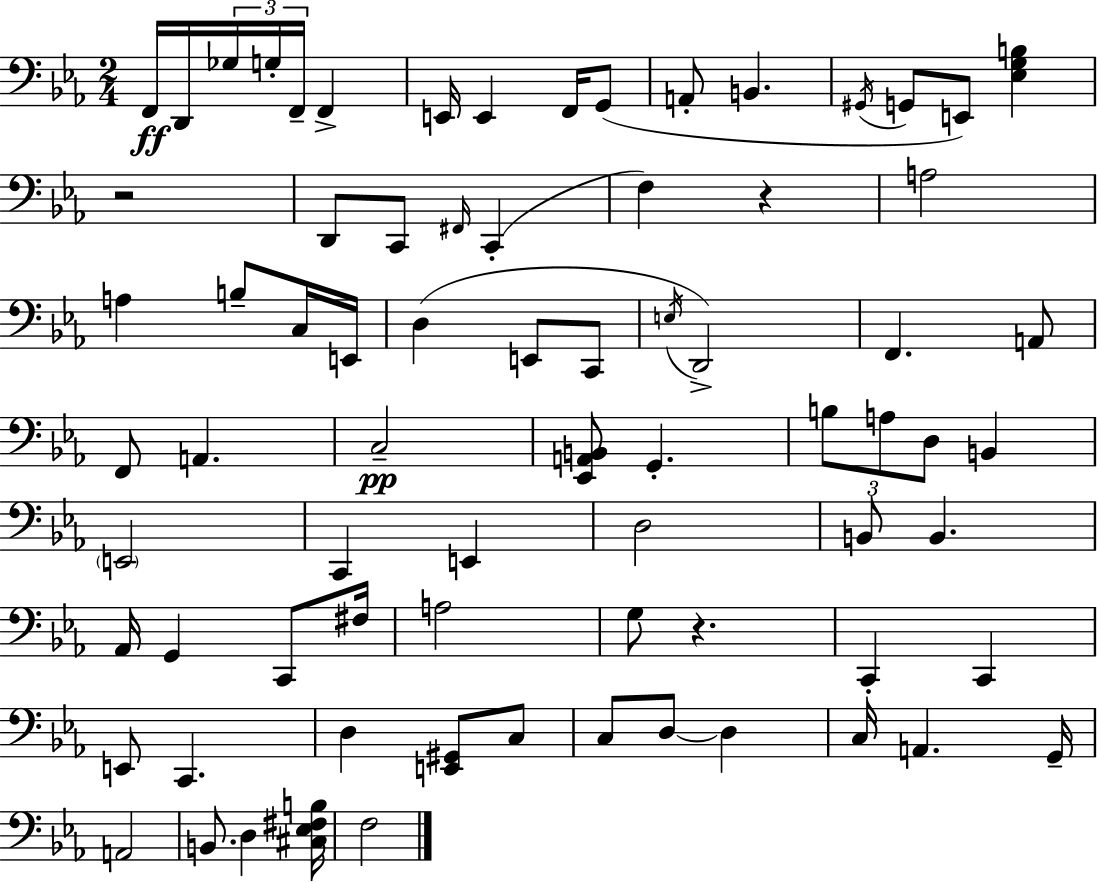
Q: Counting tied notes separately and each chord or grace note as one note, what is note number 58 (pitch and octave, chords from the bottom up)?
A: C2